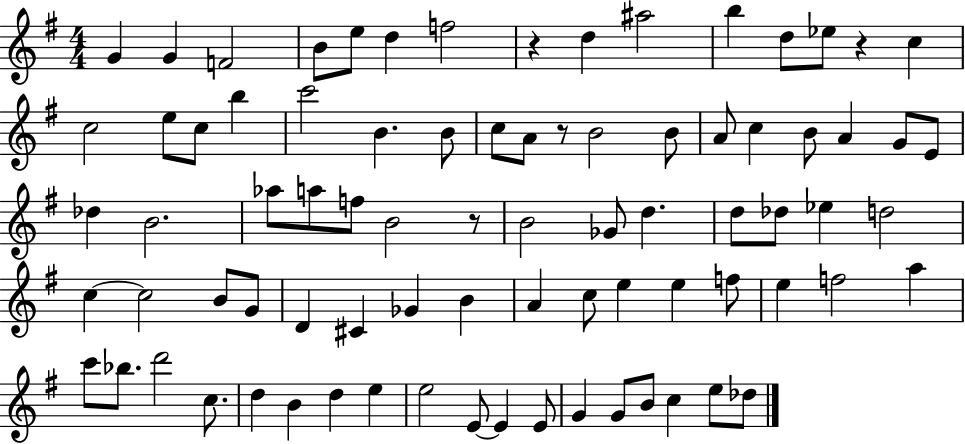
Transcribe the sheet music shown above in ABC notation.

X:1
T:
M:4/4
L:1/8
K:G
G2 G2 =F4 | B e d2 =f4 | z2 d2 ^a4 | b2 d _e z2 c2 |
c4 e c b2 | c'4 B3 B | c A z B4 B | A c2 B A2 G E |
_d2 B6 | _a =a =f B4 z | B4 _G d3 | d _d _e2 =d4 |
c2- c4 B G | D2 ^C2 _G2 B2 | A2 c e2 e2 =f | e2 =f4 a2 |
c' _b3/2 d'4 c3/2 | d2 B2 d2 e2 | e4 E- E2 E | G2 G B c2 e _d |]